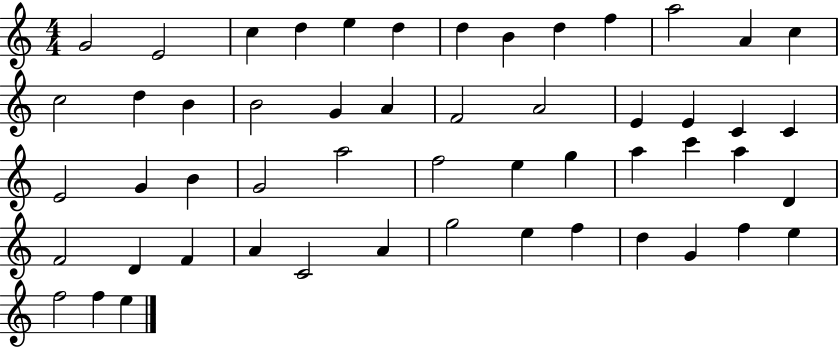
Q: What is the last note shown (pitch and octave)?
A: E5